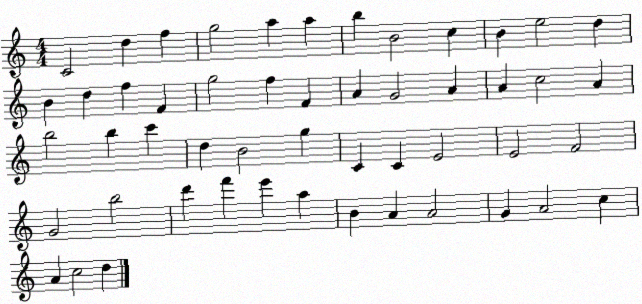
X:1
T:
M:4/4
L:1/8
K:C
C4 d2 f2 | g4 a2 a2 | b2 B4 c2 | B2 e4 d2 |
B2 d2 f2 F2 | g4 f2 F2 | A2 G4 A2 | A2 c4 A2 |
b4 b2 c'2 | d2 B4 g2 | C2 C2 E4 | E4 F4 |
G4 b4 | d'2 f'2 e'2 a2 | B2 A2 A4 | G2 A4 c2 |
A2 c4 d2 |]